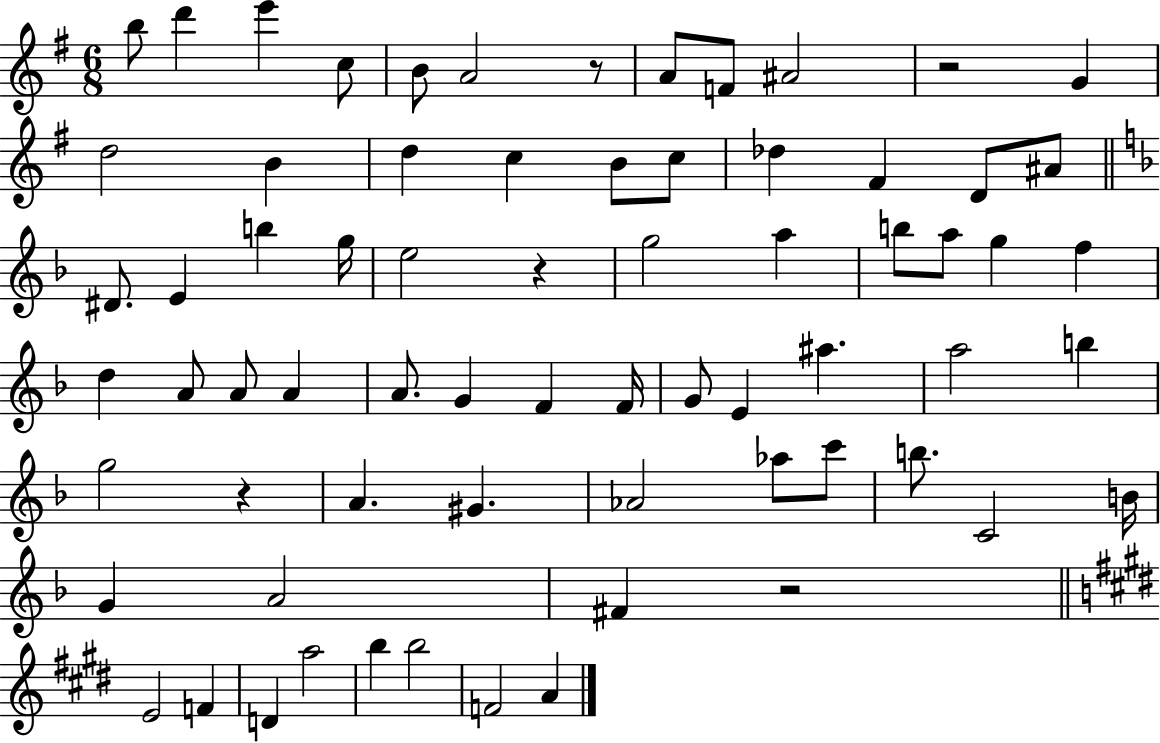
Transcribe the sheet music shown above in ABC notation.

X:1
T:
M:6/8
L:1/8
K:G
b d'2 e'2 c | B A4 z | A =F ^A4 | z4 G2 |
d4 B2 | d2 c2 B c | _d2 F2 =D ^A ||
K:F
^D3/2 E2 =b2 g/2 | e4 z2 | g4 a2 | =b a g2 f2 |
d2 A A A2 | A3/2 G2 F2 F/2 | G E2 ^a3 | a4 =b2 |
g4 z2 | A3 ^G3 | _A4 _a c' | =b3/2 C4 =B/2 |
G2 A4 | ^F2 z4 ||
K:E
E4 =F2 | =D2 a4 | b2 b4 | =F4 A2 |]